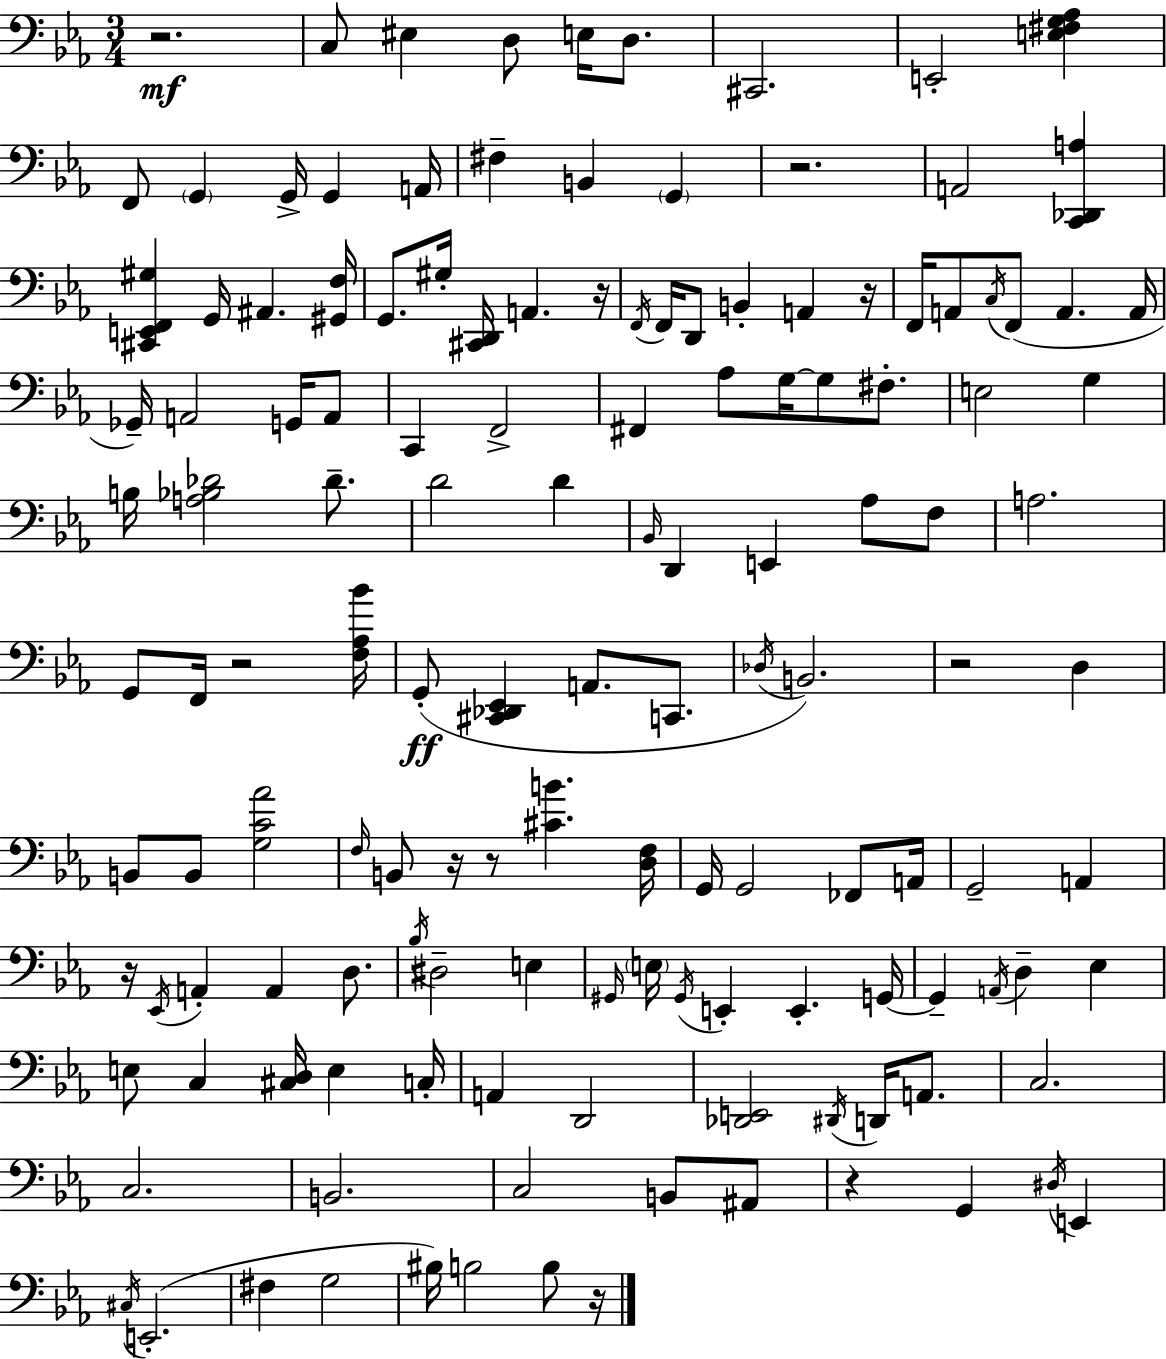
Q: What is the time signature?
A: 3/4